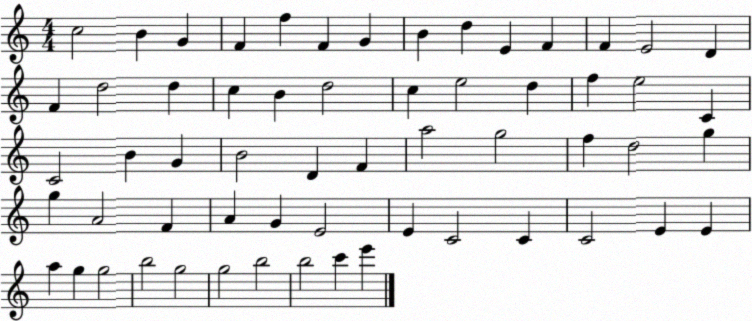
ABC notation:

X:1
T:
M:4/4
L:1/8
K:C
c4 B2 G2 | F2 f2 F2 G2 | B2 d2 E2 F2 | F2 E4 D2 |
F2 d4 d2 | c2 B2 d4 | c2 e4 d2 | f2 e4 C2 |
C4 B2 G2 | B4 D2 F2 | a4 g4 | f2 d4 g2 |
g2 A4 F2 | A2 G2 E4 | E2 C4 C2 | C4 E2 E2 |
a2 g2 g4 | b4 g4 | g4 b4 | b4 c'2 e'2 |]